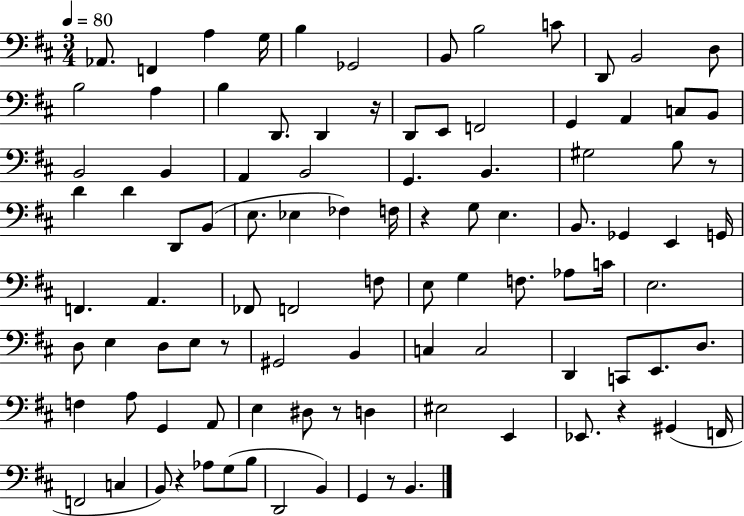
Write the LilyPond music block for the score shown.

{
  \clef bass
  \numericTimeSignature
  \time 3/4
  \key d \major
  \tempo 4 = 80
  aes,8. f,4 a4 g16 | b4 ges,2 | b,8 b2 c'8 | d,8 b,2 d8 | \break b2 a4 | b4 d,8. d,4 r16 | d,8 e,8 f,2 | g,4 a,4 c8 b,8 | \break b,2 b,4 | a,4 b,2 | g,4. b,4. | gis2 b8 r8 | \break d'4 d'4 d,8 b,8( | e8. ees4 fes4) f16 | r4 g8 e4. | b,8. ges,4 e,4 g,16 | \break f,4. a,4. | fes,8 f,2 f8 | e8 g4 f8. aes8 c'16 | e2. | \break d8 e4 d8 e8 r8 | gis,2 b,4 | c4 c2 | d,4 c,8 e,8. d8. | \break f4 a8 g,4 a,8 | e4 dis8 r8 d4 | eis2 e,4 | ees,8. r4 gis,4( f,16 | \break f,2 c4 | b,8) r4 aes8 g8( b8 | d,2 b,4) | g,4 r8 b,4. | \break \bar "|."
}